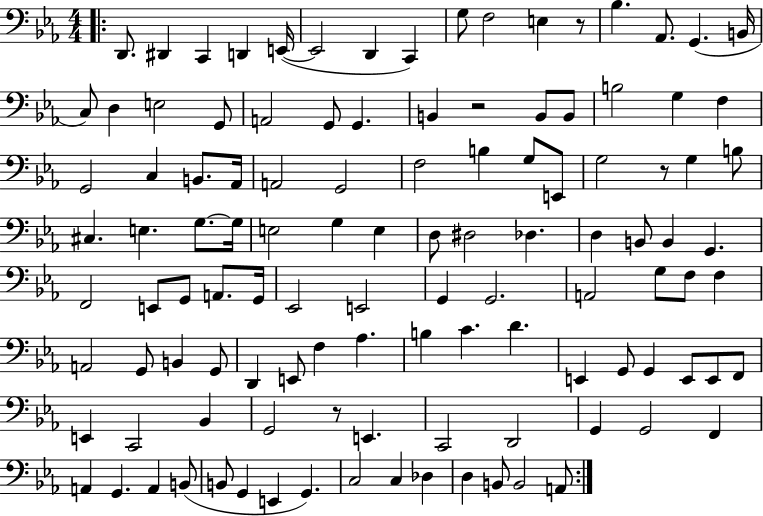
D2/e. D#2/q C2/q D2/q E2/s E2/h D2/q C2/q G3/e F3/h E3/q R/e Bb3/q. Ab2/e. G2/q. B2/s C3/e D3/q E3/h G2/e A2/h G2/e G2/q. B2/q R/h B2/e B2/e B3/h G3/q F3/q G2/h C3/q B2/e. Ab2/s A2/h G2/h F3/h B3/q G3/e E2/e G3/h R/e G3/q B3/e C#3/q. E3/q. G3/e. G3/s E3/h G3/q E3/q D3/e D#3/h Db3/q. D3/q B2/e B2/q G2/q. F2/h E2/e G2/e A2/e. G2/s Eb2/h E2/h G2/q G2/h. A2/h G3/e F3/e F3/q A2/h G2/e B2/q G2/e D2/q E2/e F3/q Ab3/q. B3/q C4/q. D4/q. E2/q G2/e G2/q E2/e E2/e F2/e E2/q C2/h Bb2/q G2/h R/e E2/q. C2/h D2/h G2/q G2/h F2/q A2/q G2/q. A2/q B2/e B2/e G2/q E2/q G2/q. C3/h C3/q Db3/q D3/q B2/e B2/h A2/e